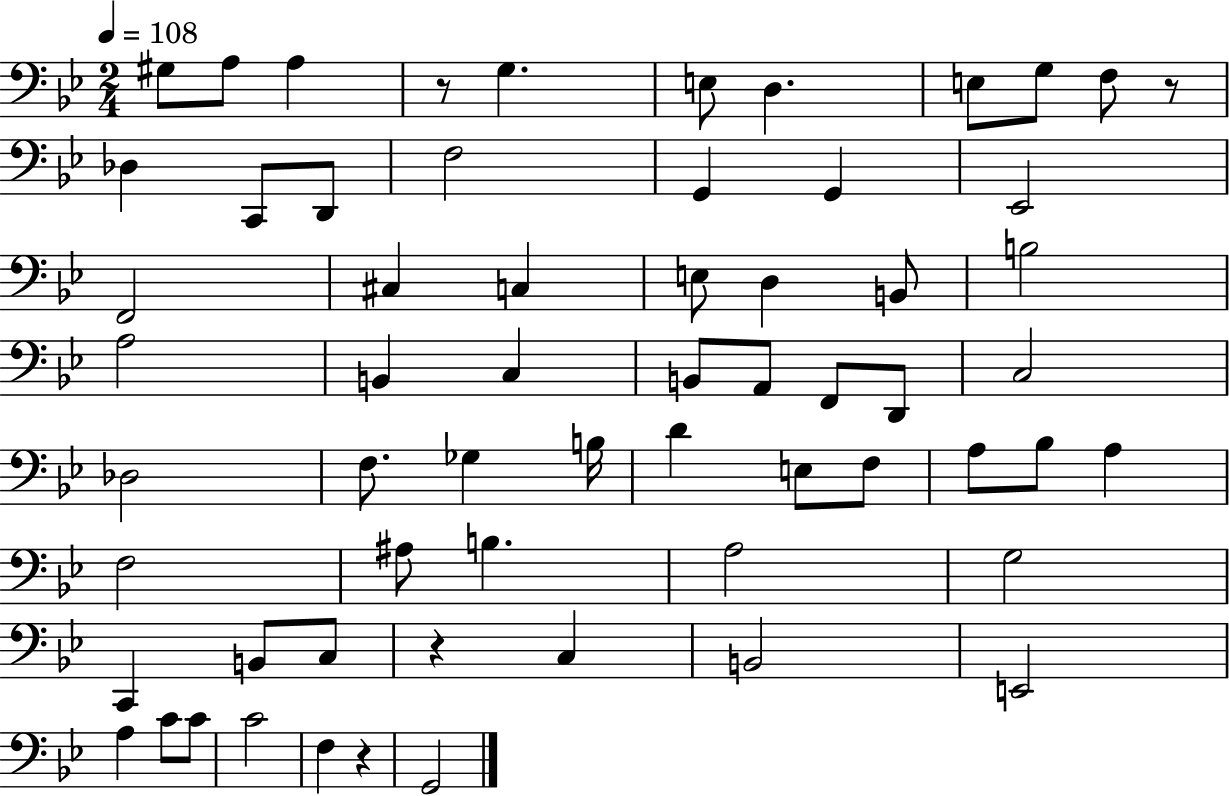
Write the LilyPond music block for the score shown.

{
  \clef bass
  \numericTimeSignature
  \time 2/4
  \key bes \major
  \tempo 4 = 108
  gis8 a8 a4 | r8 g4. | e8 d4. | e8 g8 f8 r8 | \break des4 c,8 d,8 | f2 | g,4 g,4 | ees,2 | \break f,2 | cis4 c4 | e8 d4 b,8 | b2 | \break a2 | b,4 c4 | b,8 a,8 f,8 d,8 | c2 | \break des2 | f8. ges4 b16 | d'4 e8 f8 | a8 bes8 a4 | \break f2 | ais8 b4. | a2 | g2 | \break c,4 b,8 c8 | r4 c4 | b,2 | e,2 | \break a4 c'8 c'8 | c'2 | f4 r4 | g,2 | \break \bar "|."
}